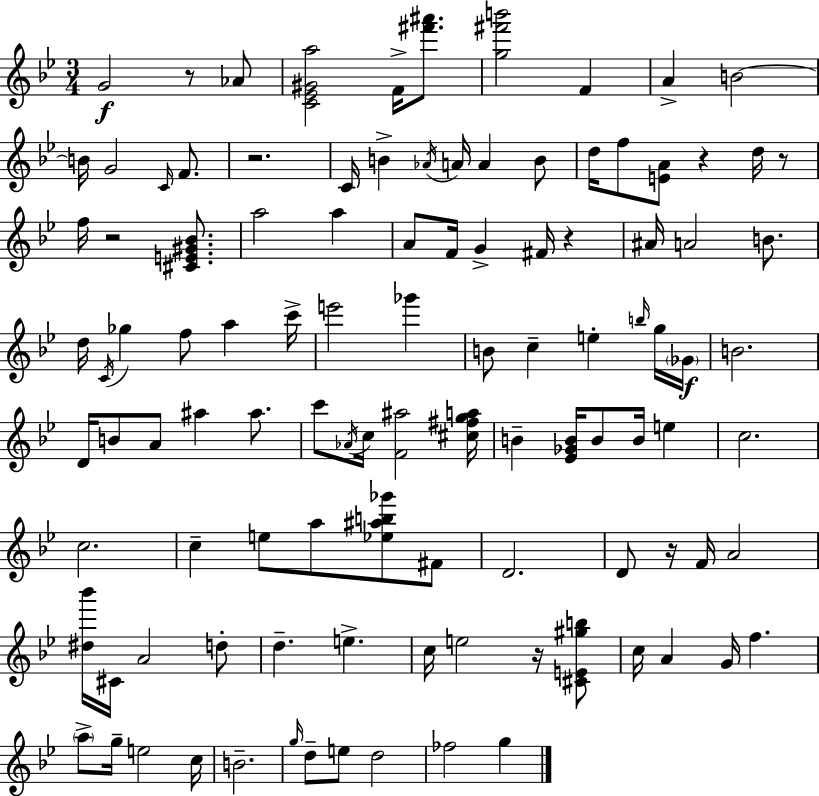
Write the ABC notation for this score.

X:1
T:
M:3/4
L:1/8
K:Bb
!f!G4 z _A | [CE^Ga]4 !accent!F/2 [^f'^a']3/2 | [g^f'=b']4 =F2 | !accent!A2 =B4- |
=B/2 G4 {C/2} F3/2 | z6 | C/2 !accent!=B2 {/_A/2} =A/2 =A2 =B | d/2 f [=EA] z2 d/2 z |
f/2 z4 [^C=E^GB]3/2 | a4 a2 | A F/2 !accent!G2 ^F/2 z2 | ^A/2 =A4 =B3/2 |
d/2 {/C/2} _g2 f a2 !accent!c'/2 | =e'4 _g'2 | =B !tenuto!c2 .=e2 {=b/2} g/2 !f!_G/2 | =B6 |
D/2 =B A ^a2 ^a3/2 | c' {/_A/2} c/2 [F^a]4 [^c^fg=a]/2 | !tenuto!=B2 [E_G=B]/2 =B =B/2 =e2 | c6 |
c6 | !tenuto!c2 =e a [_e^a=b_g'] ^F | D6 | D z/2 F/2 A4 |
[^db']/2 ^C/2 A4 .=d | !tenuto!d3 !accent!=e3 | c/2 =e4 z/2 [^C=E^g=b] | c/2 A2 G/2 f3 |
!accent!a !tenuto!g/2 =e4 c/2 | !tenuto!=B6 | {g/2} !tenuto!d =e d4 | _f4 g2 |]